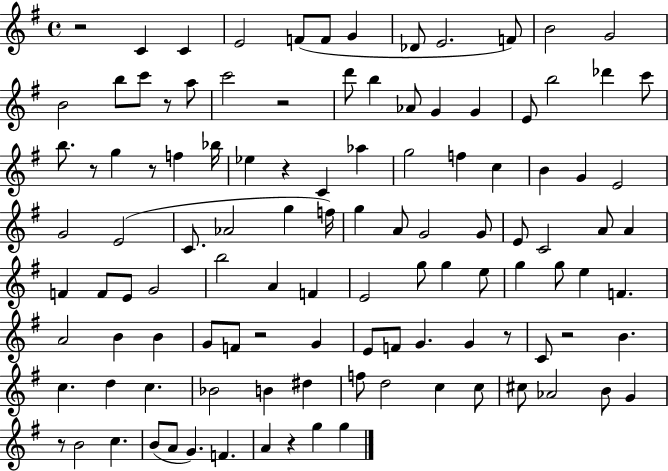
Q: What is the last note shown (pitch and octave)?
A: G5